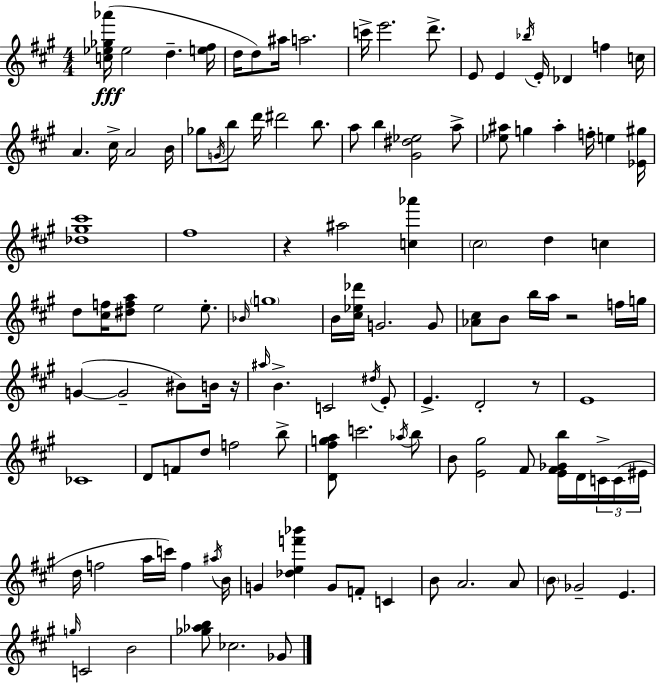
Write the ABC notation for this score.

X:1
T:
M:4/4
L:1/8
K:A
(!fff![=c_e_g_a']/2 _e4 !tenuto!d3 [=ef]/2 | d/2 d) ^a/2 =a6 | !accent!=c'/2 e'6 !accent!d'3/2 | E E2 {/_b/2} .E/2 _D2 =f2 =c/2 |
A3 !accent!c/2 A4 B/2 | _g {/=G/2} b d'/2 ^d'4 b3/2 | a b2 [G^d_e]4 !accent!a | [_e^a] =g2 .^a2 .=f/2 =e2 [_E^g]/2 |
[_dgc']8 | f8 | z2 ^a4 [=c_a']2 | c4 d2 =c2 |
d [c=f]/2 [^d=fa] e4 .e3/2 | {_B/2} =g8 | B/2 [c_e_d']/2 =G6 =G | [_Ac] B b/2 =a/2 z4 =f/2 =g/2 |
(=G2- !tenuto!=G4 ^B) =B/2 z/2 | {^a/2} !accent!B3 =C4 {/^d/2} .E | !accent!E3 .D4 z | E8 |
_C8 | D =F d =f4 !accent!b | [Df=ga] =c'6 {/_a/2} b | B [Eg]4 F [EF_Gb]/2 D/2 (3!accent!=C/2 (=C/2 ^E/2 |
d/2 =f4 a/2 =c'/2) =f2 {/^a/2} B/2 | =G2 [_de=f'_b']2 =G .=F =C2 | B A6 A | B !tenuto!_G4 E3 |
{=g/2} =C4 B4 | [_g_ab] _c6 _G |]